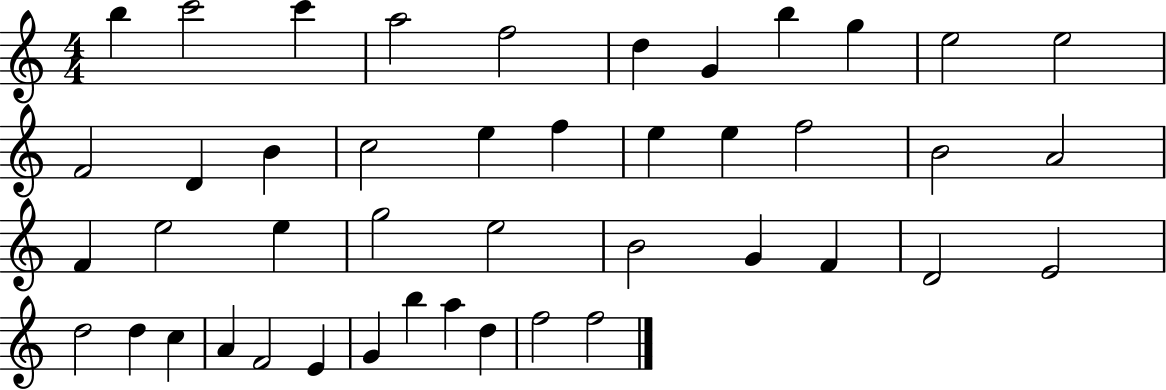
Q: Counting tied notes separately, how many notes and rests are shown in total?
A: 44